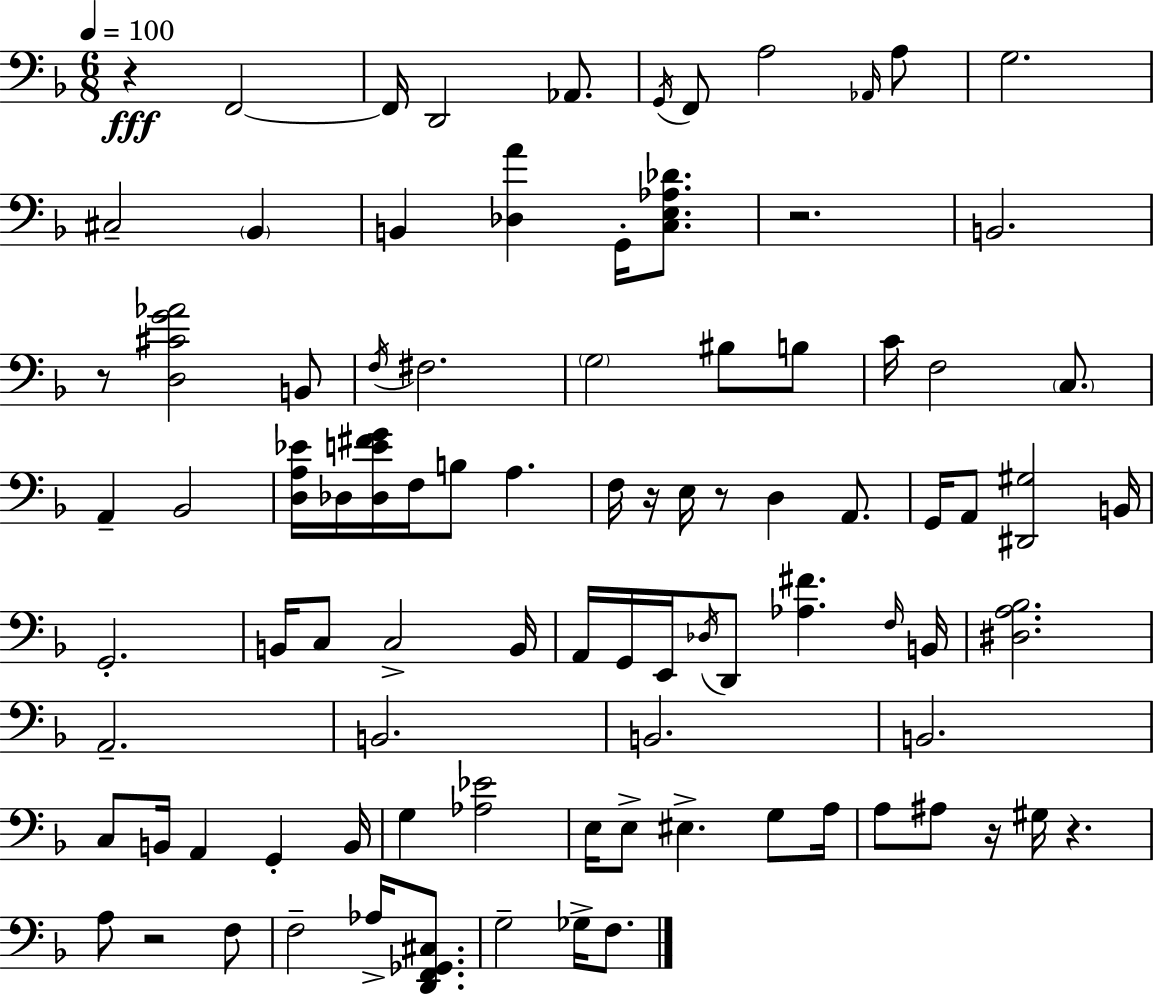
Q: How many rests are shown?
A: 8